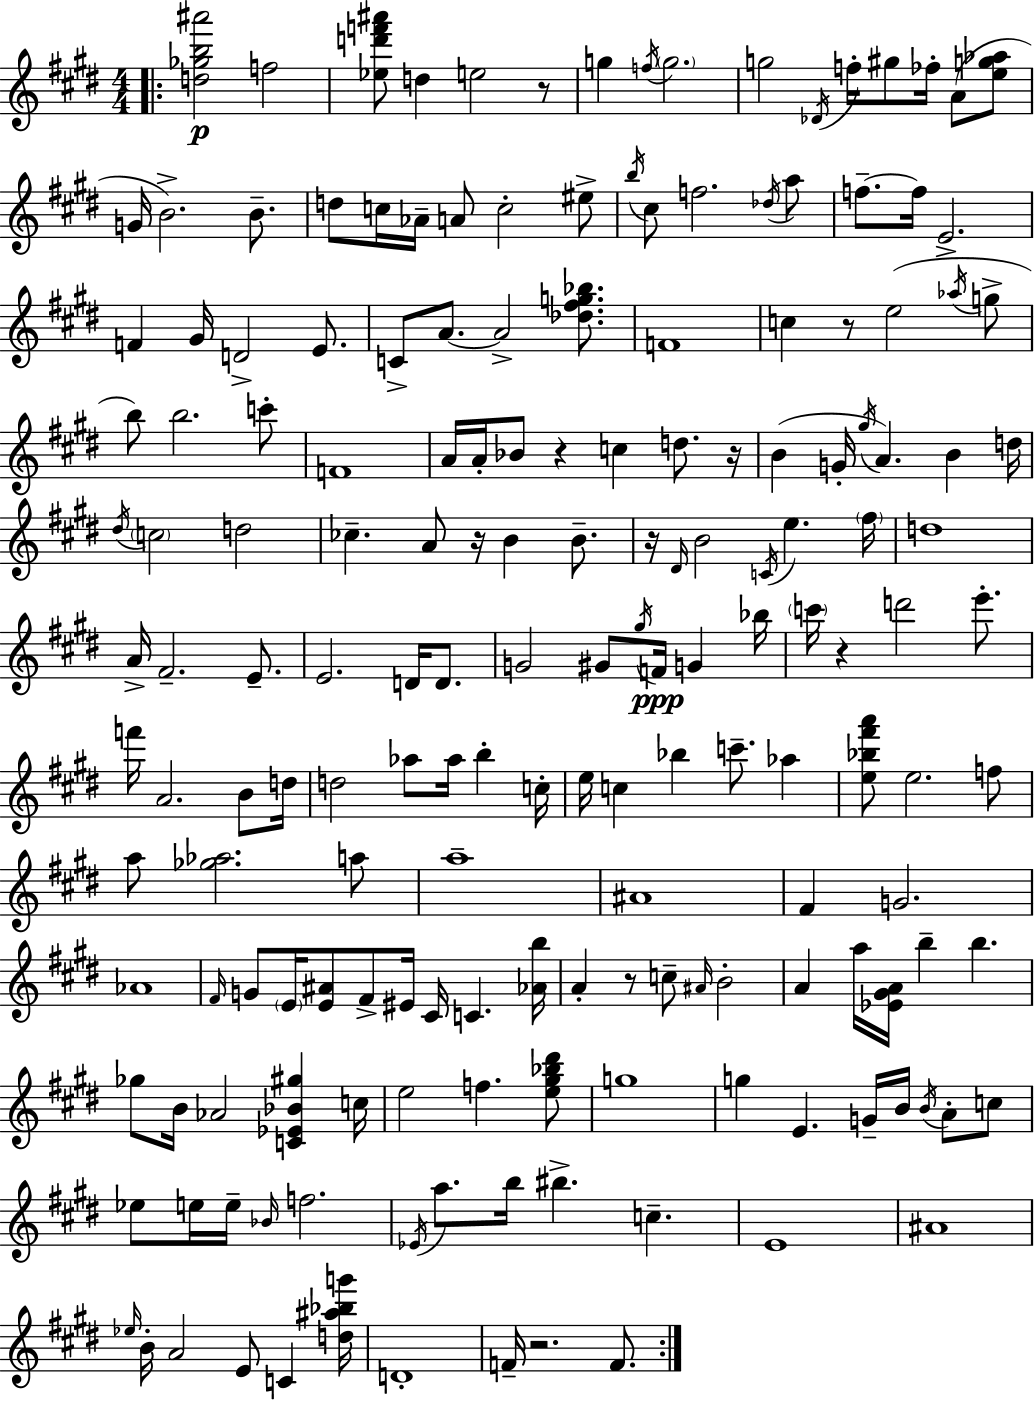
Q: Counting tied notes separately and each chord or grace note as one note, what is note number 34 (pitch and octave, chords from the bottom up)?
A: G#4